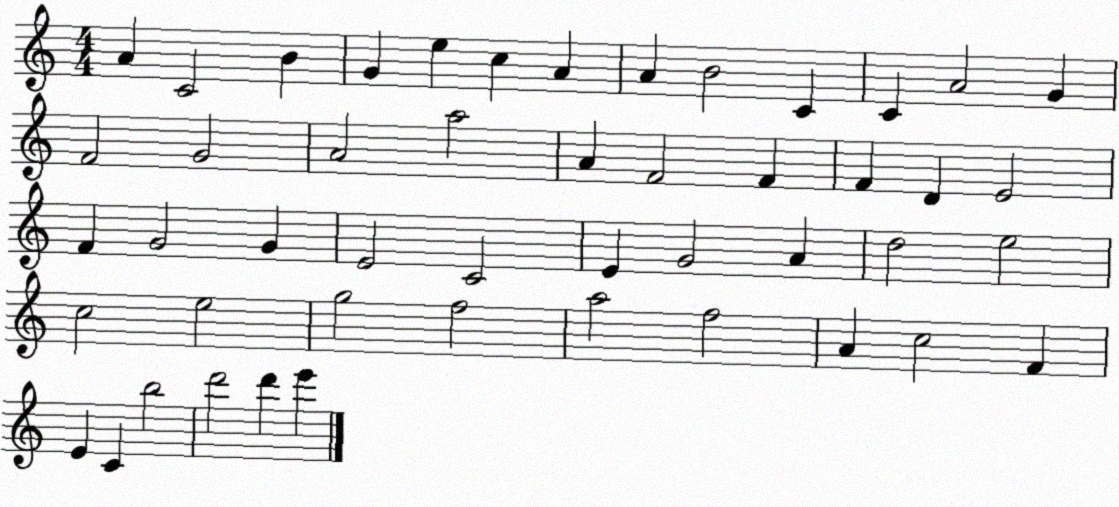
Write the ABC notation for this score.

X:1
T:
M:4/4
L:1/8
K:C
A2 C4 B2 | G2 e2 c2 A2 | A2 B4 C2 | C2 A4 G2 |
F4 G4 | A4 a4 | A2 F4 F2 | F2 D2 E4 |
F2 G4 G2 | E4 C4 | E2 G4 A2 | d4 e4 |
c4 e4 | g4 f4 | a4 f4 | A2 c4 F2 |
E2 C2 b4 | d'4 d'2 e'2 |]